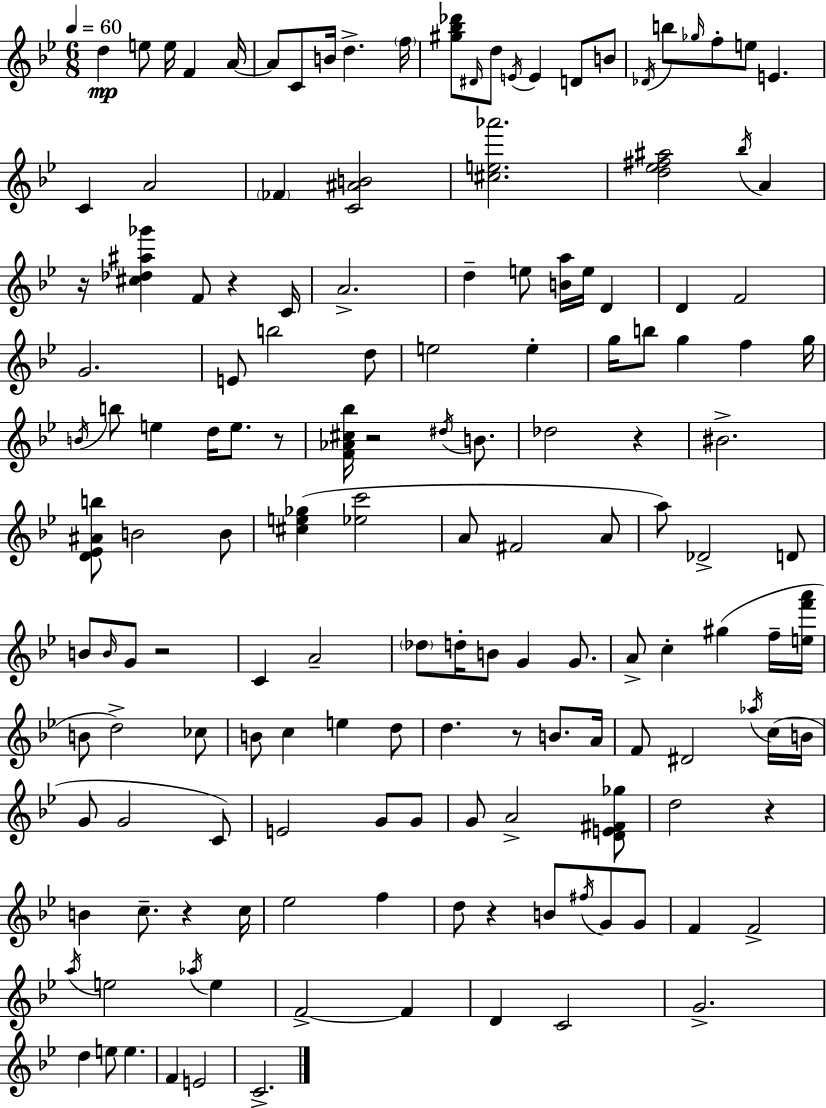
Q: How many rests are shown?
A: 10